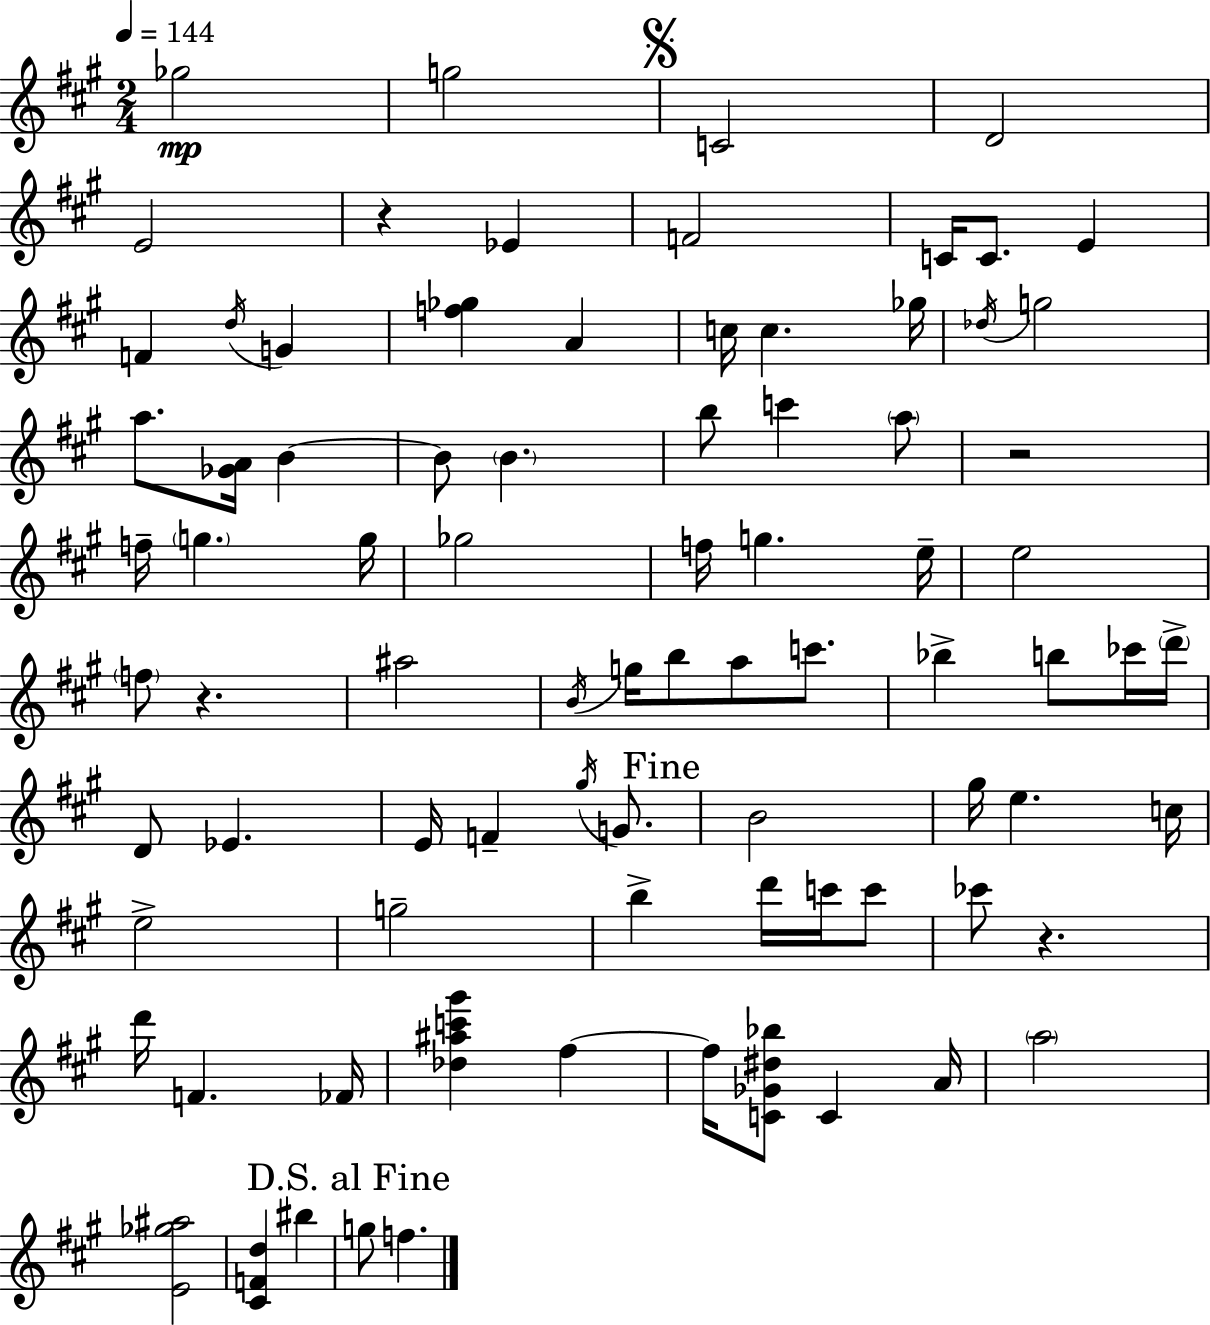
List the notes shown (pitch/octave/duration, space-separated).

Gb5/h G5/h C4/h D4/h E4/h R/q Eb4/q F4/h C4/s C4/e. E4/q F4/q {D5/s} G4/q [F5,Gb5]/q A4/q C5/s C5/q. Gb5/s {Db5/s} G5/h A5/e. [Gb4,A4]/s B4/q B4/e B4/q. B5/e C6/q A5/e R/h F5/s G5/q. G5/s Gb5/h F5/s G5/q. E5/s E5/h F5/e R/q. A#5/h {B4/s} G5/s B5/e A5/e C6/e. Bb5/q B5/e Cb6/s D6/s D4/e Eb4/q. E4/s F4/q {G#5/s} G4/e. B4/h G#5/s E5/q. C5/s E5/h G5/h B5/q D6/s C6/s C6/e Cb6/e R/q. D6/s F4/q. Fb4/s [Db5,A#5,C6,G#6]/q F#5/q F#5/s [C4,Gb4,D#5,Bb5]/e C4/q A4/s A5/h [E4,Gb5,A#5]/h [C#4,F4,D5]/q B#5/q G5/e F5/q.